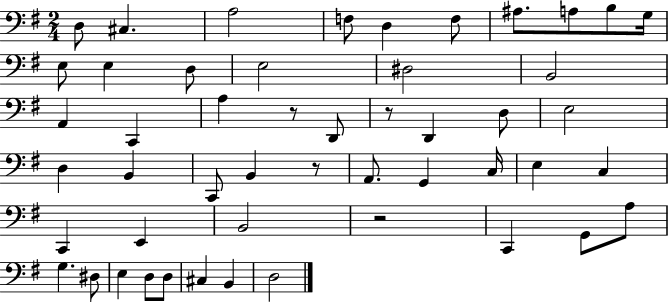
D3/e C#3/q. A3/h F3/e D3/q F3/e A#3/e. A3/e B3/e G3/s E3/e E3/q D3/e E3/h D#3/h B2/h A2/q C2/q A3/q R/e D2/e R/e D2/q D3/e E3/h D3/q B2/q C2/e B2/q R/e A2/e. G2/q C3/s E3/q C3/q C2/q E2/q B2/h R/h C2/q G2/e A3/e G3/q. D#3/e E3/q D3/e D3/e C#3/q B2/q D3/h